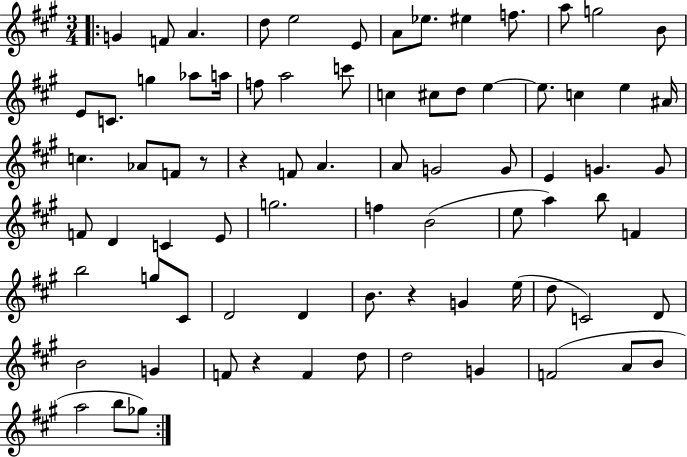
{
  \clef treble
  \numericTimeSignature
  \time 3/4
  \key a \major
  \repeat volta 2 { \bar ".|:" g'4 f'8 a'4. | d''8 e''2 e'8 | a'8 ees''8. eis''4 f''8. | a''8 g''2 b'8 | \break e'8 c'8. g''4 aes''8 a''16 | f''8 a''2 c'''8 | c''4 cis''8 d''8 e''4~ | e''8. c''4 e''4 ais'16 | \break c''4. aes'8 f'8 r8 | r4 f'8 a'4. | a'8 g'2 g'8 | e'4 g'4. g'8 | \break f'8 d'4 c'4 e'8 | g''2. | f''4 b'2( | e''8 a''4) b''8 f'4 | \break b''2 g''8 cis'8 | d'2 d'4 | b'8. r4 g'4 e''16( | d''8 c'2) d'8 | \break b'2 g'4 | f'8 r4 f'4 d''8 | d''2 g'4 | f'2( a'8 b'8 | \break a''2 b''8 ges''8) | }
}